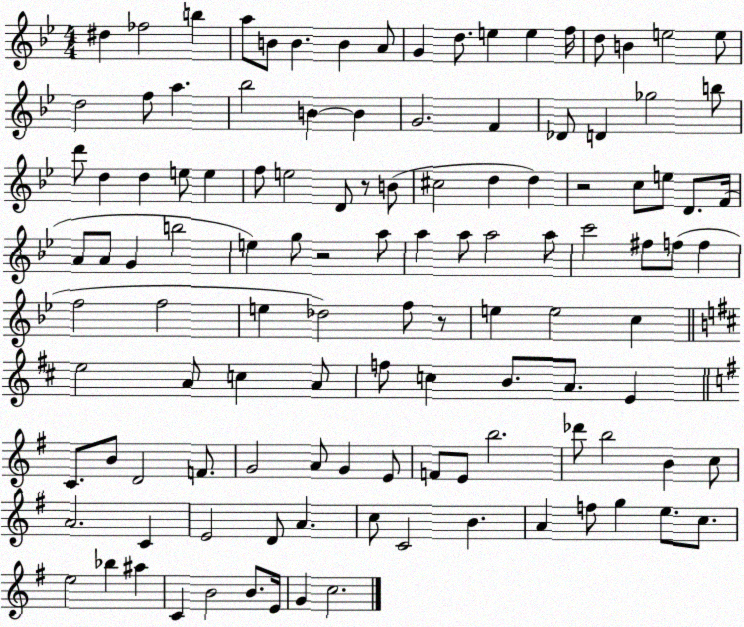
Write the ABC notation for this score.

X:1
T:
M:4/4
L:1/8
K:Bb
^d2 _f4 =b2 | a =B =B3 =B2 A | G2 d3/2 =e2 =e2 f/2 | d =B2 =e4 =e |
d4 f a3 | b4 =B2- =B2 | G6 F2 | _D =D2 _g4 =b |
d' d2 d2 =e =e2 | f =e4 D z (=B | ^c4 d2 d2) | z4 c =e D3/2 (F/2 |
A A G2 =b4 | =e2) g z4 a | a2 a a4 a | c'4 ^f (=f =f2 |
f4 f4 | =e2 _d4) f z | =e2 =e4 c2 ||
K:D
e4 A =c2 A | =f =c2 B3/2 A3/2 E2 ||
K:G
C3/2 B D4 =F3/2 | G4 A G2 E | =F E b6 | _d' b4 B2 c |
A6 C2 | E4 D A3 | c C4 B3 | A2 =f g2 e3/2 c3/2 |
e4 _b2 ^a2 | C2 B4 B3/2 E/2 | G2 c6 |]